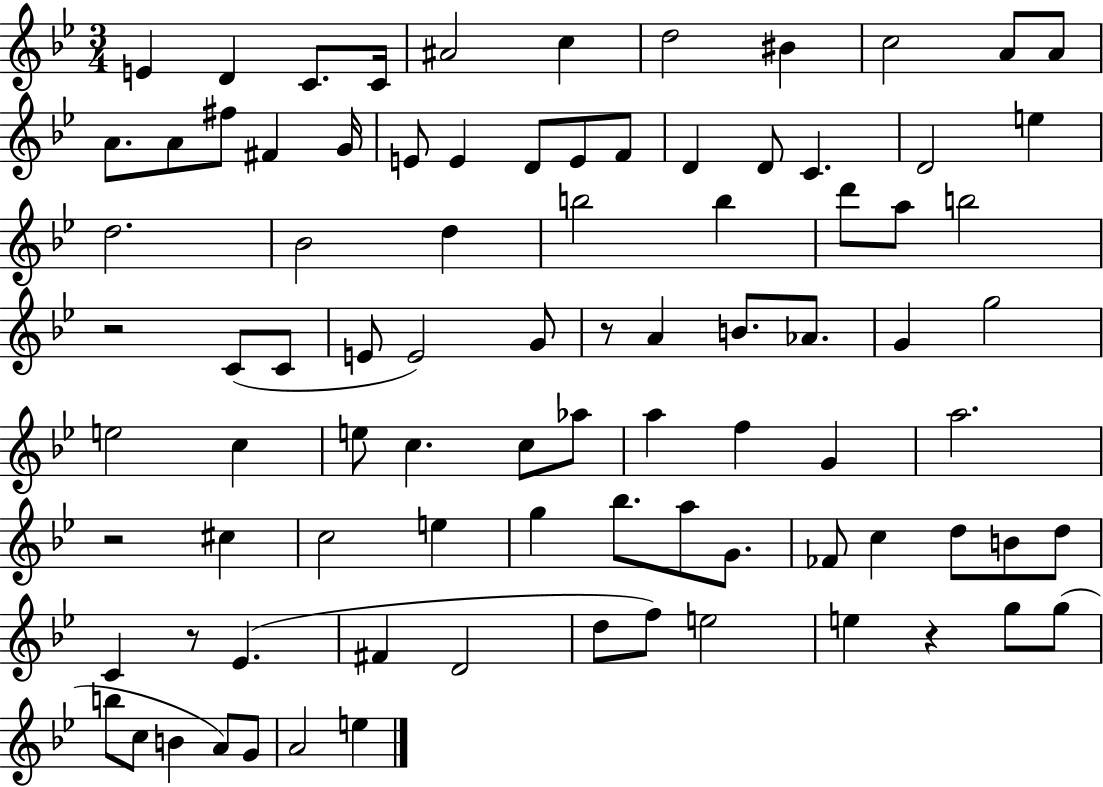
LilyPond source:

{
  \clef treble
  \numericTimeSignature
  \time 3/4
  \key bes \major
  e'4 d'4 c'8. c'16 | ais'2 c''4 | d''2 bis'4 | c''2 a'8 a'8 | \break a'8. a'8 fis''8 fis'4 g'16 | e'8 e'4 d'8 e'8 f'8 | d'4 d'8 c'4. | d'2 e''4 | \break d''2. | bes'2 d''4 | b''2 b''4 | d'''8 a''8 b''2 | \break r2 c'8( c'8 | e'8 e'2) g'8 | r8 a'4 b'8. aes'8. | g'4 g''2 | \break e''2 c''4 | e''8 c''4. c''8 aes''8 | a''4 f''4 g'4 | a''2. | \break r2 cis''4 | c''2 e''4 | g''4 bes''8. a''8 g'8. | fes'8 c''4 d''8 b'8 d''8 | \break c'4 r8 ees'4.( | fis'4 d'2 | d''8 f''8) e''2 | e''4 r4 g''8 g''8( | \break b''8 c''8 b'4 a'8) g'8 | a'2 e''4 | \bar "|."
}